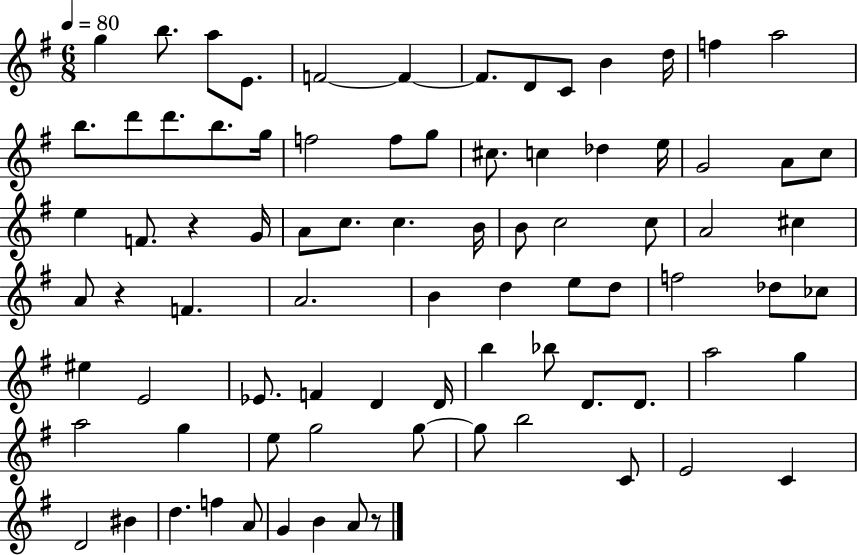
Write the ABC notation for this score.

X:1
T:
M:6/8
L:1/8
Q:1/4=80
K:G
g2 b3/2 a E3/2 | =F4- =F2- | =F3/2 D C B2 d/2 | =f2 a4 |
b3/2 d' d'3/2 b3/2 g/2 | =f4 =f g | ^c3/2 =c2 _d2 e/2 | G4 A c |
e2 =F3/2 z2 G/2 | A c3/2 c3 B/2 | B c4 c | A4 ^c2 |
A z2 =F3 | A6 | B2 d2 e d | =f4 _d _c |
^e2 =E4 | _E3/2 =F2 D2 D/2 | b2 _b D3/2 D3/2 | a4 g2 |
a4 g2 | e g4 g- | g b4 C | E4 C2 |
D4 ^B2 | d3 =f2 A | G2 B2 A z |]